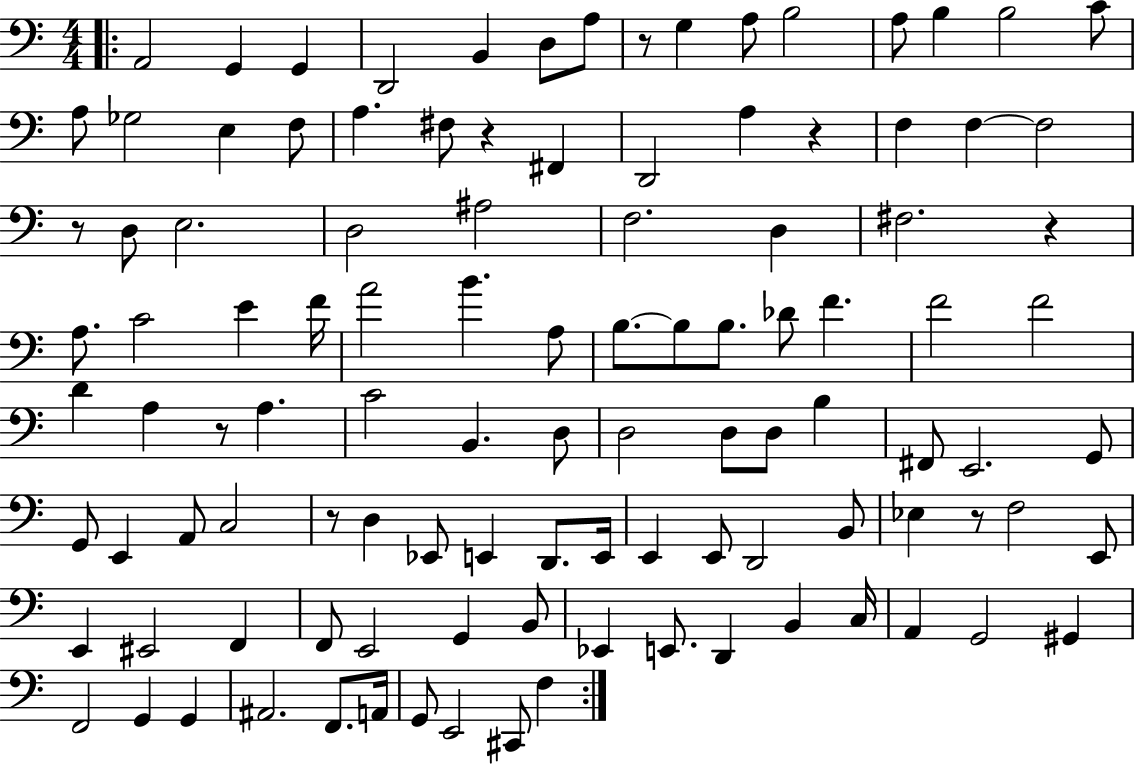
X:1
T:
M:4/4
L:1/8
K:C clef=bass
|: A,,4 G,,2 G,,2 | D,,4 B,,2 D, A, | z G,2 A, B,4 | A, B,2 B,4 C |
A, _G,4 E,2 F, | A,3 ^F, z2 ^F,,2 | D,,4 A,2 z2 | F,2 F,2- F,4 |
z D, E,6 | D,4 ^A,4 | F,6 D,2 | ^F,6 z2 |
A,3/2 C4 E2 F/2 | A4 B3 A, | B,3/2- B, B,3/2 _D F3 | F4 F4 |
D2 A,2 z A,3 | C4 B,,3 D, | D,4 D, D, B,2 | ^F,, E,,6 G,, |
G,, E,,2 A,, C,4 | z D,2 _E,, =E,,2 D,,3/2 =E,,/2 | E,,2 E,, D,,4 B,, | _E,2 z F,4 =E,, |
E,,2 ^E,,4 F,,2 | F,, E,,4 G,,2 B,, | _E,,2 =E,,3/2 D,,2 B,,2 C,/2 | A,,2 G,,4 ^G,,2 |
F,,4 G,,2 G,,2 | ^A,,6 F,,3/2 =A,,/2 | G,, E,,4 ^C,, F,2 :|